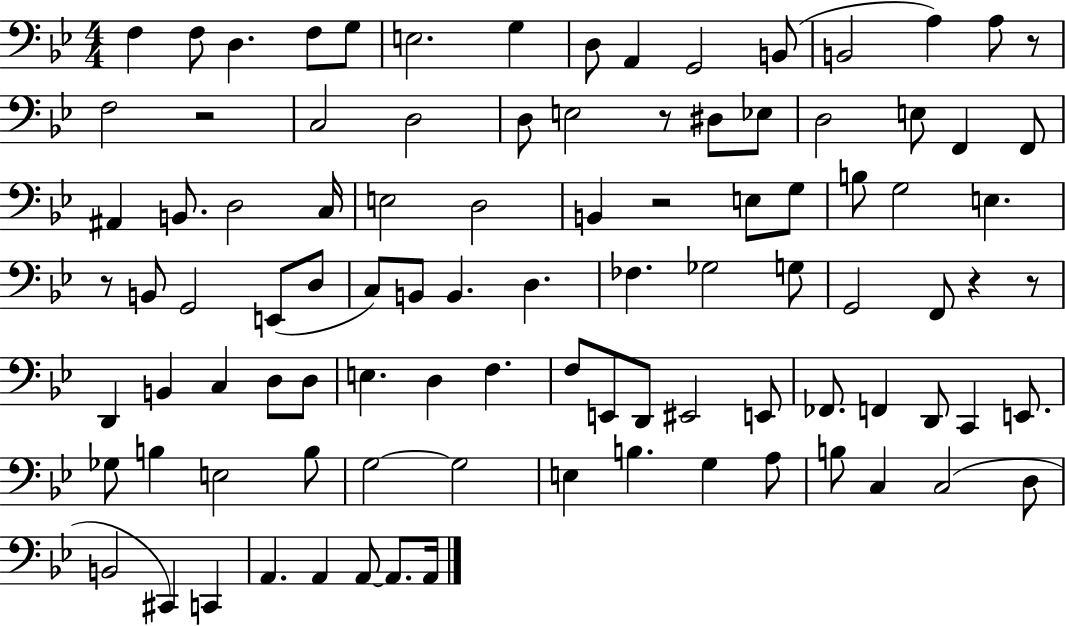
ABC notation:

X:1
T:
M:4/4
L:1/8
K:Bb clef=bass
F,2 F, D,3 F, G, | =E,6 G,2 | D, A,,2 G,,4 (=B,, | =B,,4 A,2) A, z |
F,4 z4 | C,4 D,4 | D, =E,4 z ^D, _E, | D,4 =E, F,,2 F,, |
^A,,2 =B,,3/2 D,4 C,/2 | =E,4 D,4 | =B,,2 z4 =E, G, | =B, G,4 =E,3 |
z =B,, G,,4 (=E,, D, | C,) =B,, =B,,3 D,3 | _F,3 _G,4 =G, | G,,4 F,, z2 z |
D,,2 =B,,2 C,2 D, D, | =E,3 D,2 F,3 | F, =E,, D,, ^E,,4 =E,, | _F,,3/2 =F,,2 D,, C,,2 =E,,3/2 |
_G, =B,2 =E,4 =B, | G,4- G,4 | =E,2 =B,3 G,2 A, | =B, C,2 (C,4 D, |
=B,,4 ^C,,2) =C,,2 | A,,3 A,,2 A,,- A,,3/2 A,,/2 |]